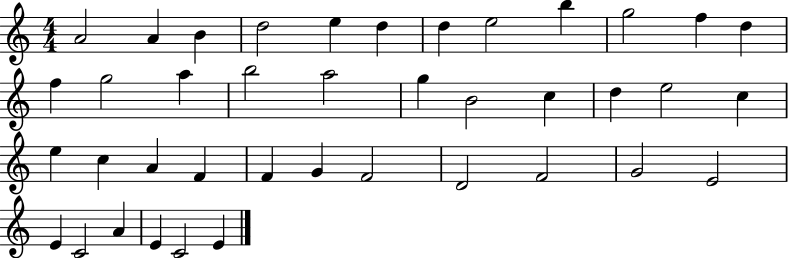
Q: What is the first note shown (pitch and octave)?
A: A4